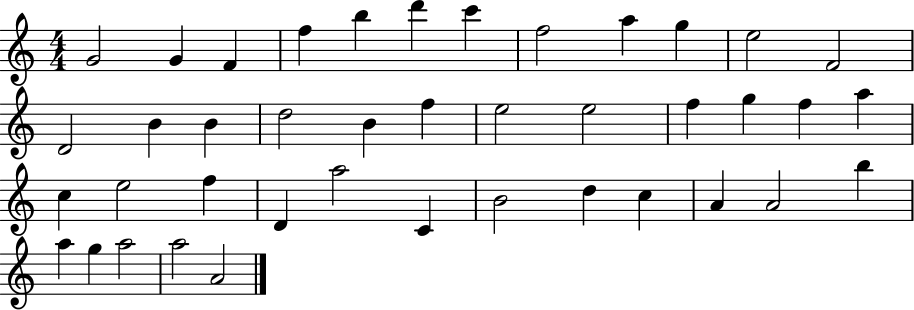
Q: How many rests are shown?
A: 0